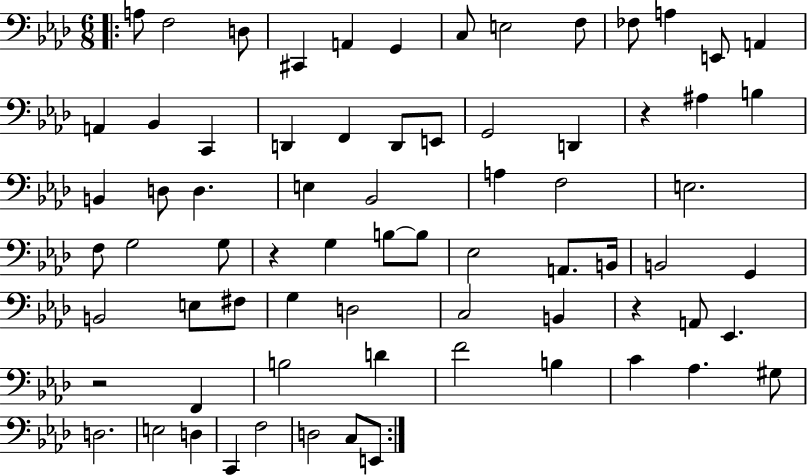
{
  \clef bass
  \numericTimeSignature
  \time 6/8
  \key aes \major
  \repeat volta 2 { \bar ".|:" a8 f2 d8 | cis,4 a,4 g,4 | c8 e2 f8 | fes8 a4 e,8 a,4 | \break a,4 bes,4 c,4 | d,4 f,4 d,8 e,8 | g,2 d,4 | r4 ais4 b4 | \break b,4 d8 d4. | e4 bes,2 | a4 f2 | e2. | \break f8 g2 g8 | r4 g4 b8~ b8 | ees2 a,8. b,16 | b,2 g,4 | \break b,2 e8 fis8 | g4 d2 | c2 b,4 | r4 a,8 ees,4. | \break r2 f,4 | b2 d'4 | f'2 b4 | c'4 aes4. gis8 | \break d2. | e2 d4 | c,4 f2 | d2 c8 e,8 | \break }
}